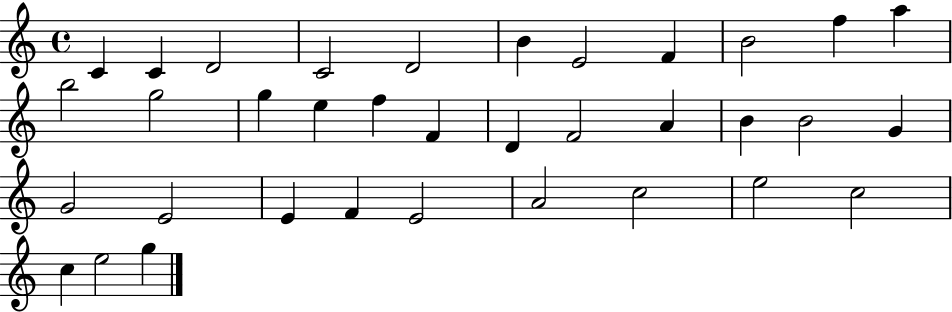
C4/q C4/q D4/h C4/h D4/h B4/q E4/h F4/q B4/h F5/q A5/q B5/h G5/h G5/q E5/q F5/q F4/q D4/q F4/h A4/q B4/q B4/h G4/q G4/h E4/h E4/q F4/q E4/h A4/h C5/h E5/h C5/h C5/q E5/h G5/q